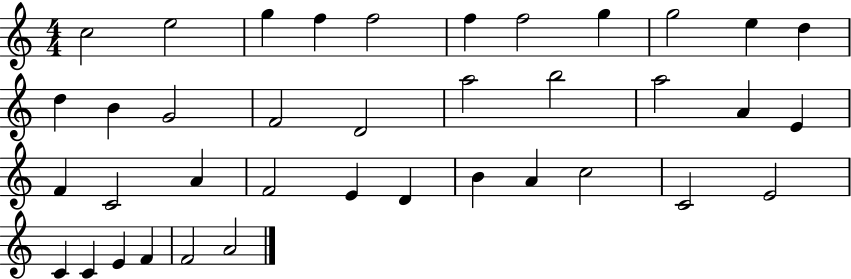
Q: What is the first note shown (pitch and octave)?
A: C5